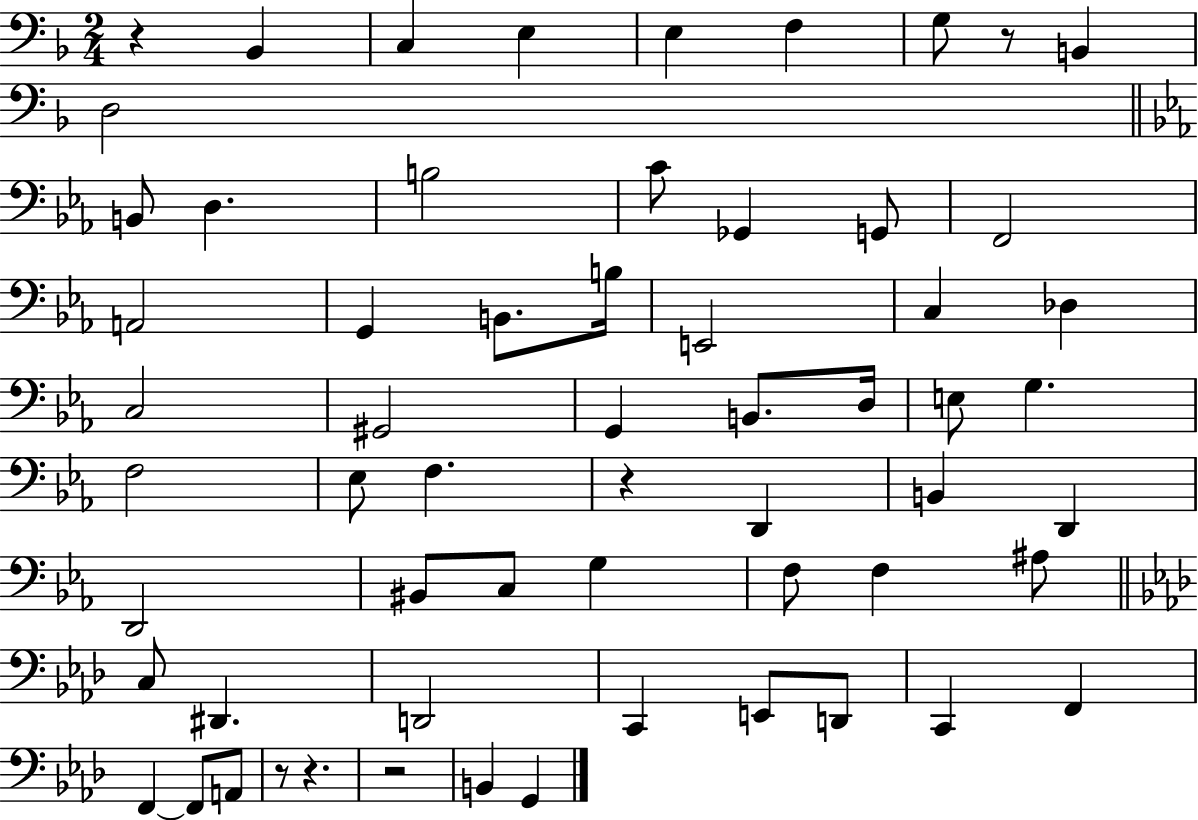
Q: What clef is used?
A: bass